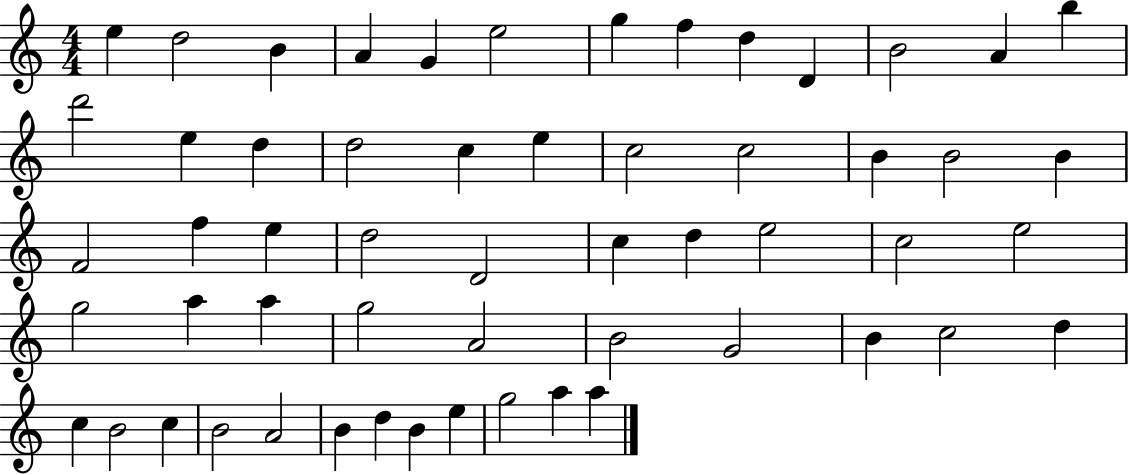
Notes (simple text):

E5/q D5/h B4/q A4/q G4/q E5/h G5/q F5/q D5/q D4/q B4/h A4/q B5/q D6/h E5/q D5/q D5/h C5/q E5/q C5/h C5/h B4/q B4/h B4/q F4/h F5/q E5/q D5/h D4/h C5/q D5/q E5/h C5/h E5/h G5/h A5/q A5/q G5/h A4/h B4/h G4/h B4/q C5/h D5/q C5/q B4/h C5/q B4/h A4/h B4/q D5/q B4/q E5/q G5/h A5/q A5/q